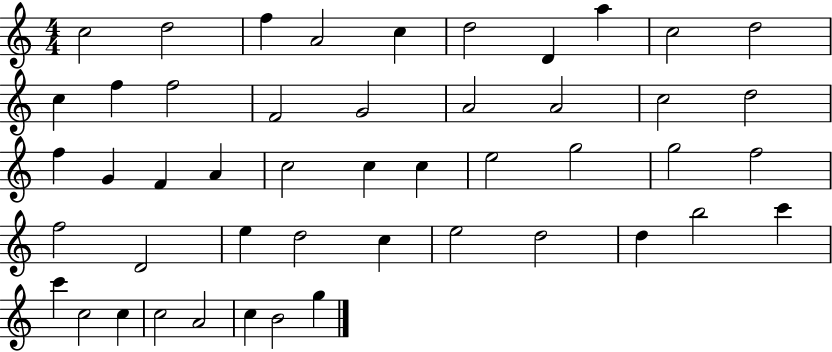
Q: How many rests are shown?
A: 0